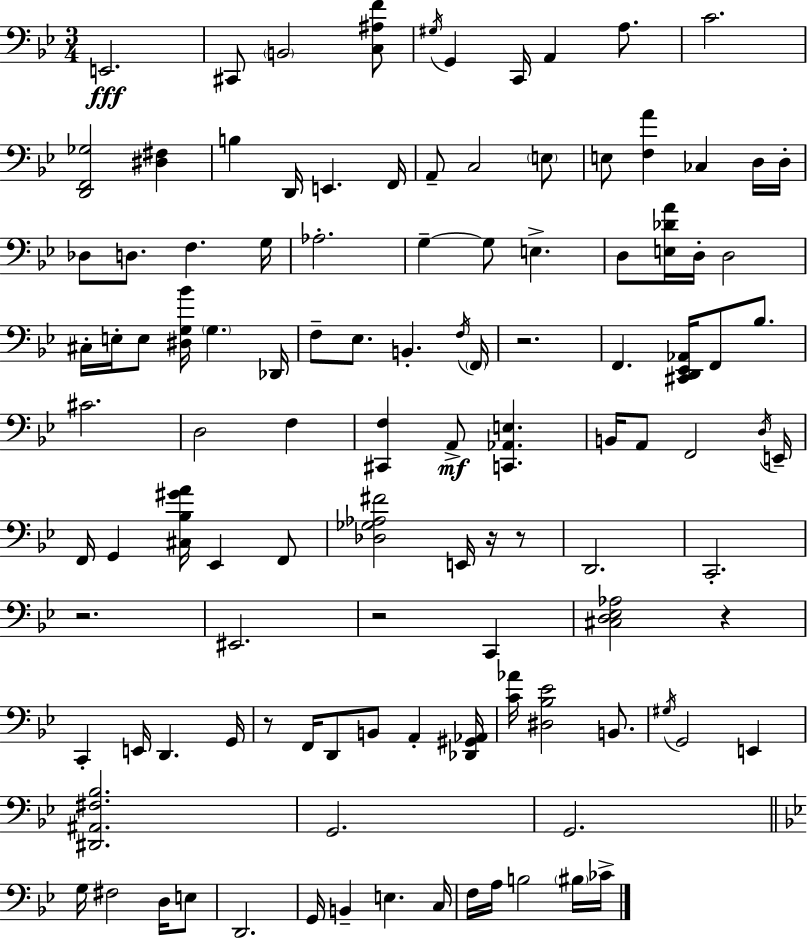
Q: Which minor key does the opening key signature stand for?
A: G minor